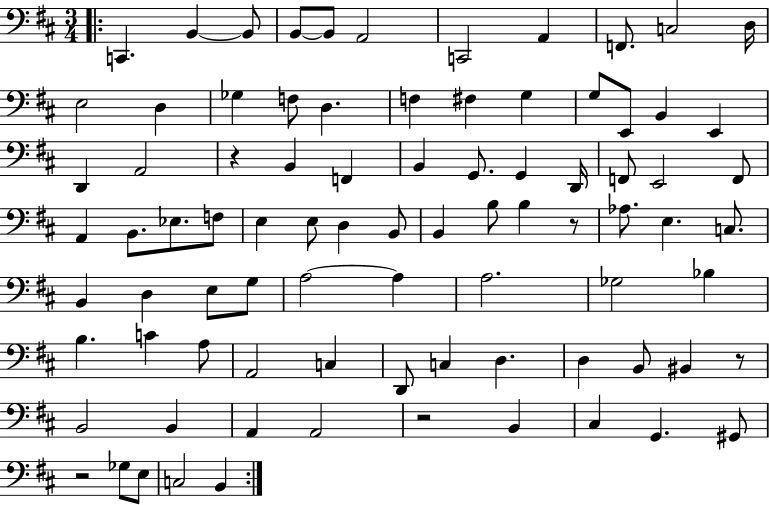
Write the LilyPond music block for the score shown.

{
  \clef bass
  \numericTimeSignature
  \time 3/4
  \key d \major
  \repeat volta 2 { \bar ".|:" c,4. b,4~ b,8 | b,8~ b,8 a,2 | c,2 a,4 | f,8. c2 d16 | \break e2 d4 | ges4 f8 d4. | f4 fis4 g4 | g8 e,8 b,4 e,4 | \break d,4 a,2 | r4 b,4 f,4 | b,4 g,8. g,4 d,16 | f,8 e,2 f,8 | \break a,4 b,8. ees8. f8 | e4 e8 d4 b,8 | b,4 b8 b4 r8 | aes8. e4. c8. | \break b,4 d4 e8 g8 | a2~ a4 | a2. | ges2 bes4 | \break b4. c'4 a8 | a,2 c4 | d,8 c4 d4. | d4 b,8 bis,4 r8 | \break b,2 b,4 | a,4 a,2 | r2 b,4 | cis4 g,4. gis,8 | \break r2 ges8 e8 | c2 b,4 | }
}